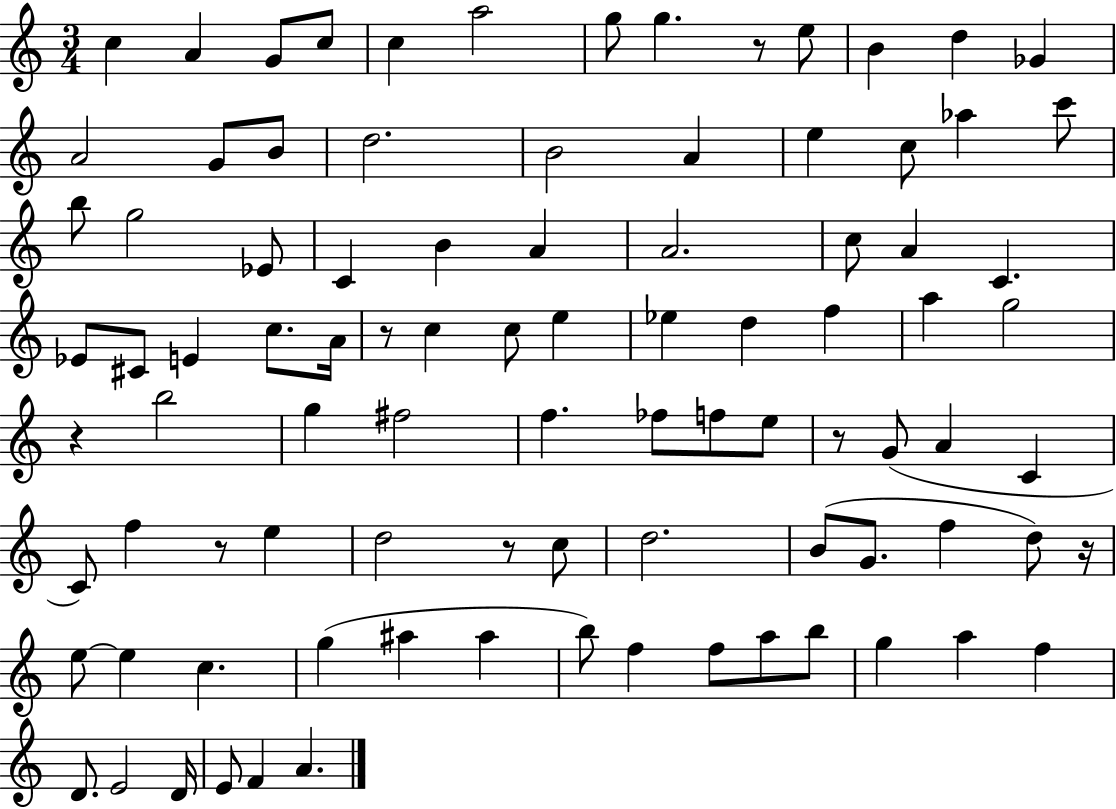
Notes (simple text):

C5/q A4/q G4/e C5/e C5/q A5/h G5/e G5/q. R/e E5/e B4/q D5/q Gb4/q A4/h G4/e B4/e D5/h. B4/h A4/q E5/q C5/e Ab5/q C6/e B5/e G5/h Eb4/e C4/q B4/q A4/q A4/h. C5/e A4/q C4/q. Eb4/e C#4/e E4/q C5/e. A4/s R/e C5/q C5/e E5/q Eb5/q D5/q F5/q A5/q G5/h R/q B5/h G5/q F#5/h F5/q. Fb5/e F5/e E5/e R/e G4/e A4/q C4/q C4/e F5/q R/e E5/q D5/h R/e C5/e D5/h. B4/e G4/e. F5/q D5/e R/s E5/e E5/q C5/q. G5/q A#5/q A#5/q B5/e F5/q F5/e A5/e B5/e G5/q A5/q F5/q D4/e. E4/h D4/s E4/e F4/q A4/q.